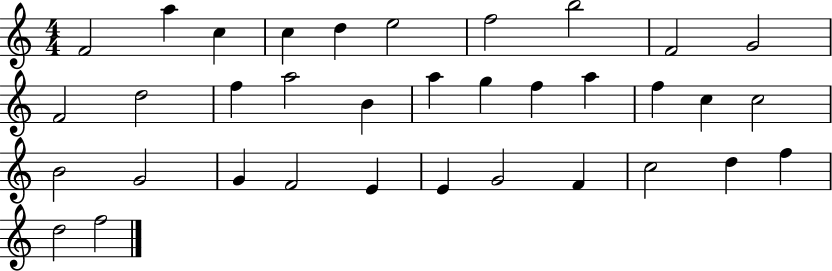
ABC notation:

X:1
T:
M:4/4
L:1/8
K:C
F4 a2 c2 | c2 d2 e4 | f4 b4 | F4 G4 |
F4 d4 | f2 a4 B2 | a2 g2 f2 a2 | f2 c2 c4 |
B4 G4 | G2 F4 E2 | E2 G4 F2 | c4 d2 f2 |
d4 f4 |]